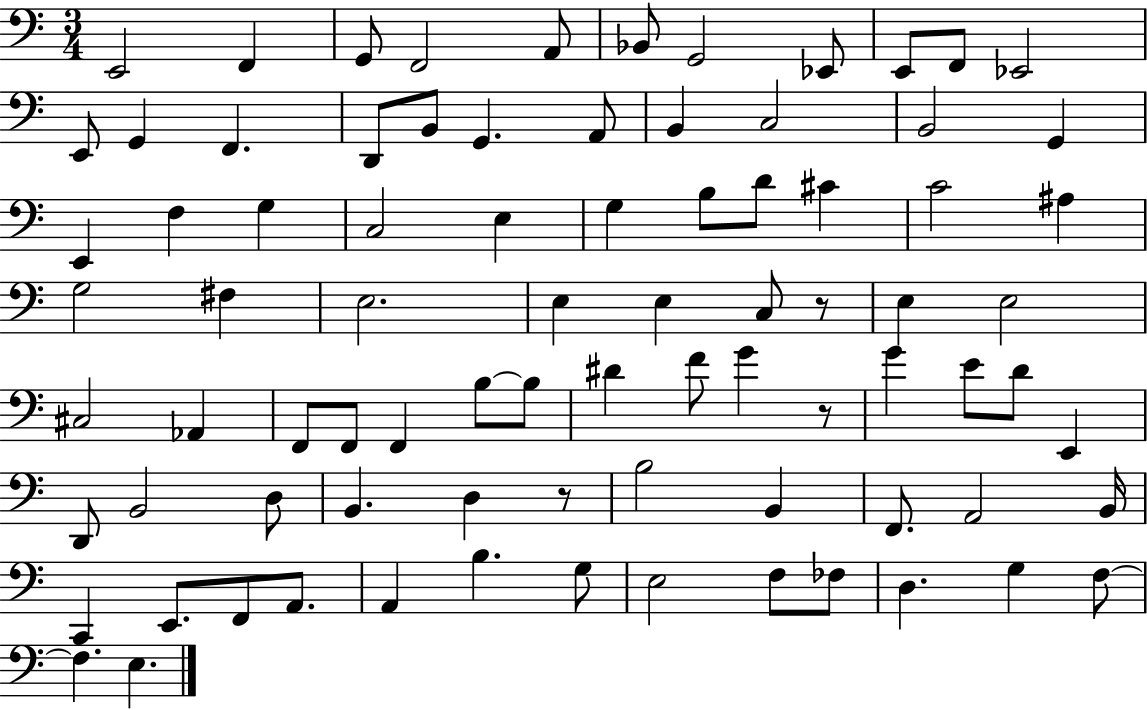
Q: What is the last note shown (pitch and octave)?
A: E3